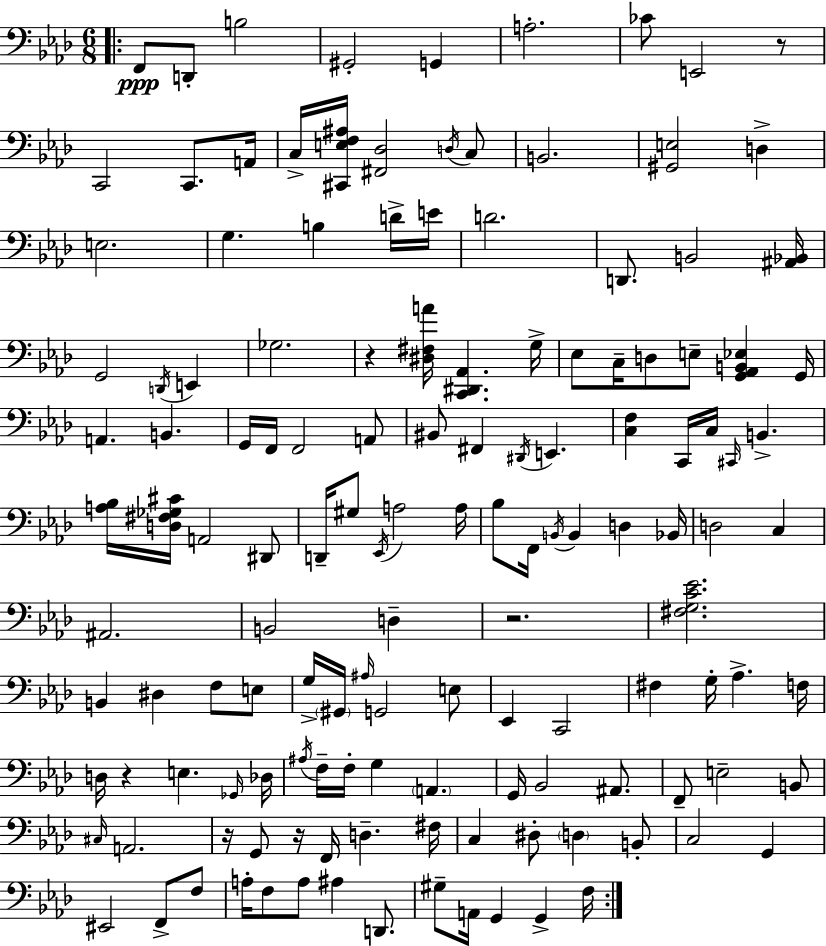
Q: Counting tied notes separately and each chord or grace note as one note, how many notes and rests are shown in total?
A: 138